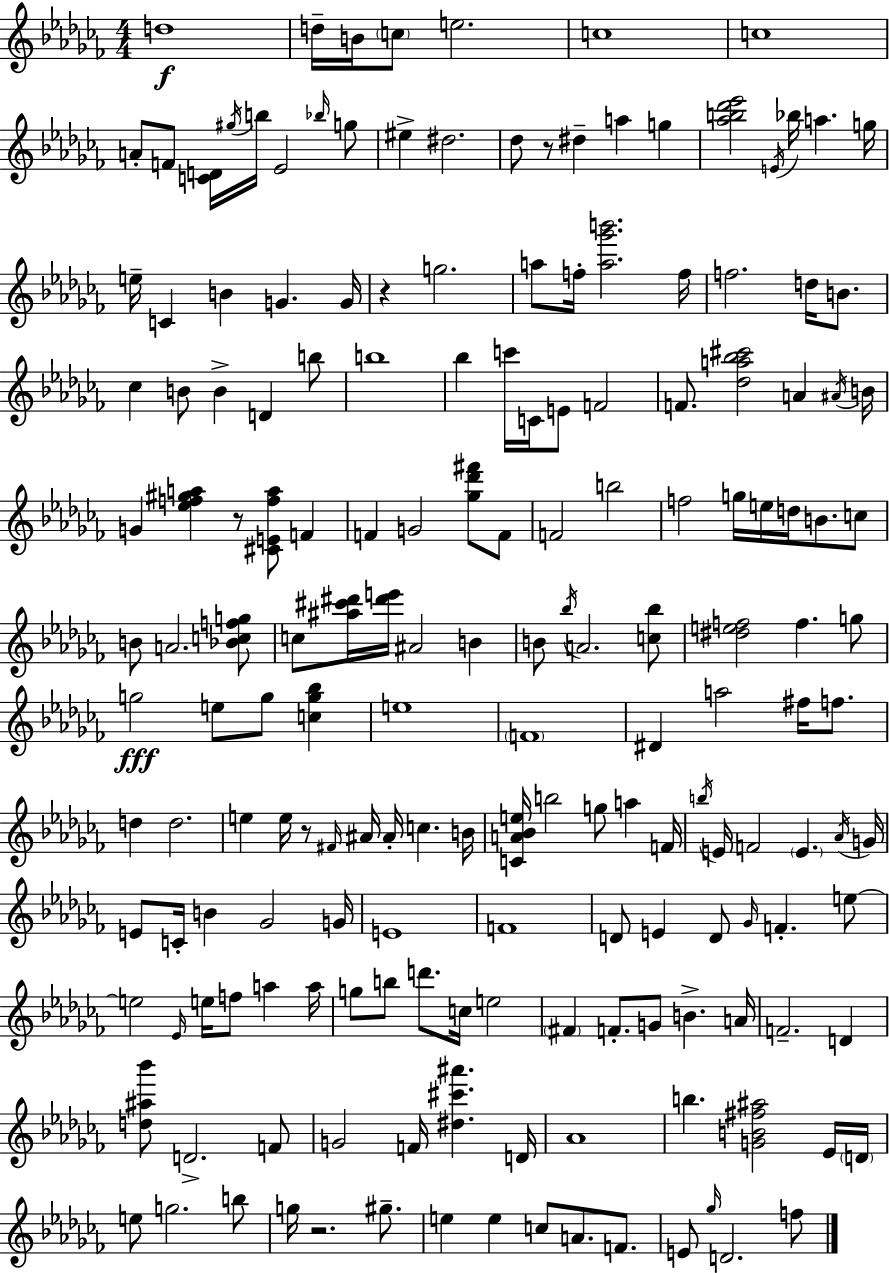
X:1
T:
M:4/4
L:1/8
K:Abm
!f!=d8 | !tenuto!=d/2 =B/2 =c =e6 | =c8 | =c8 |
.=A =F [=C=D]/2 {/^g/2} =b/2 E4 {_b/2} =g | !accent!^e2 ^d6 | d z !tenuto!^d2 =a2 =g2 | [a=bd'e']4 {/=E/2} _b/2 =a3 =g/2 |
!tenuto!=e/2 =C2 =B2 =G3 =G/2 | z2 =g6 | =a .=f/2 [=ag'=b']6 =f/2 | =f6 =d/2 =B3/2 |
c2 =B !accent!=B2 =D2 =b | =b8 | b2 =c'/2 =C/2 =E =F4 | =F3/2 [d=ab^c']4 =A2 {/^A/2} =B/2 |
=G2 [e=f^g=a]2 z [^C=E=f=a] =F2 | =F2 =G4 [_gd'^f'] =F | =F4 =b4 | =f4 =g/2 =e/2 =d/2 =B3/2 =c |
=B =A6 [_B=c=f=g] | =c [^a^c'^d']/2 [^d'=e']/2 ^A4 =B2 | =B {/_b/2} =A6 [=c_b] | [^d=e=f]4 =f3 =g |
!fff!=g4 =e =g [=c=gb]2 | =e8 | =F8 | ^D2 =a4 ^f/2 =f3/2 |
=d2 =d6 | =e2 =e/2 z {^F/2} ^A/2 .^A/2 =c3 =B/2 | [=C=AB=e]/2 =b4 =g =a2 =F/2 | {/=b/2} =E/2 =F4 =E3 {/A/2} =G/2 |
=E .=C/2 =B2 G4 =G/2 | =E8 | =F8 | =D =E2 =D {G/2} .=F3 =e- |
=e4 {_E/2} =e/2 =f =a2 =a/2 | =g =b =d'3/2 =c/2 =e4 | ^F2 .=F3/2 =G !accent!=B3 =A/2 | !tenuto!=F6 =D2 |
[=d^ab'] !accent!=D6 =F | =G4 =F/2 [^d^c'^a']3 =D/2 | A8 | =b3 [=G=B^f^a]4 E/2 =D/2 |
=e =g6 =b | =g/2 z6 !tenuto!^g3/2 | =e2 =e2 =c =A3/2 =F3/2 | =E {g/2} =D6 =f |]